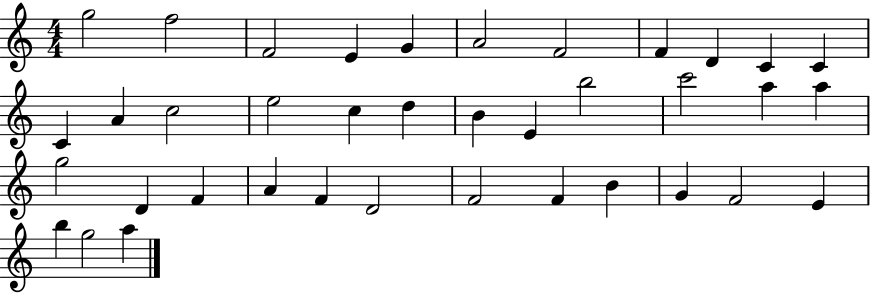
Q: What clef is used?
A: treble